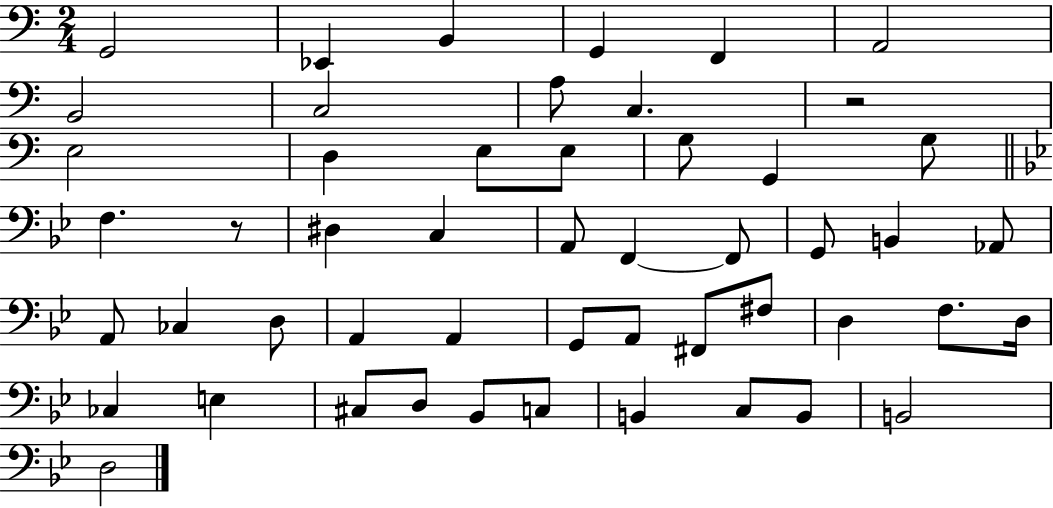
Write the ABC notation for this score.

X:1
T:
M:2/4
L:1/8
K:C clef=bass
G,,4 | _E,,2 B,,2 | G,,2 F,,2 | A,,4 |
B,,4 | C,4 | A, C,3 | z4 |
E,4 | D,2 E, E, | G, G,,2 G, ||
K:Gm clef=bass
F,3 z | ^D,2 C,2 | A,, F,,2- F,, | G,, =B,,2 _A,, |
A,, _C,2 D, | A,,2 A,,2 | G,, A,, ^F,, ^F, | D,2 F,3/2 D,/2 |
_C,2 =E,2 | ^C, D, B,, =C, | =B,,2 C, =B,, | =B,,4 |
D,4 |]